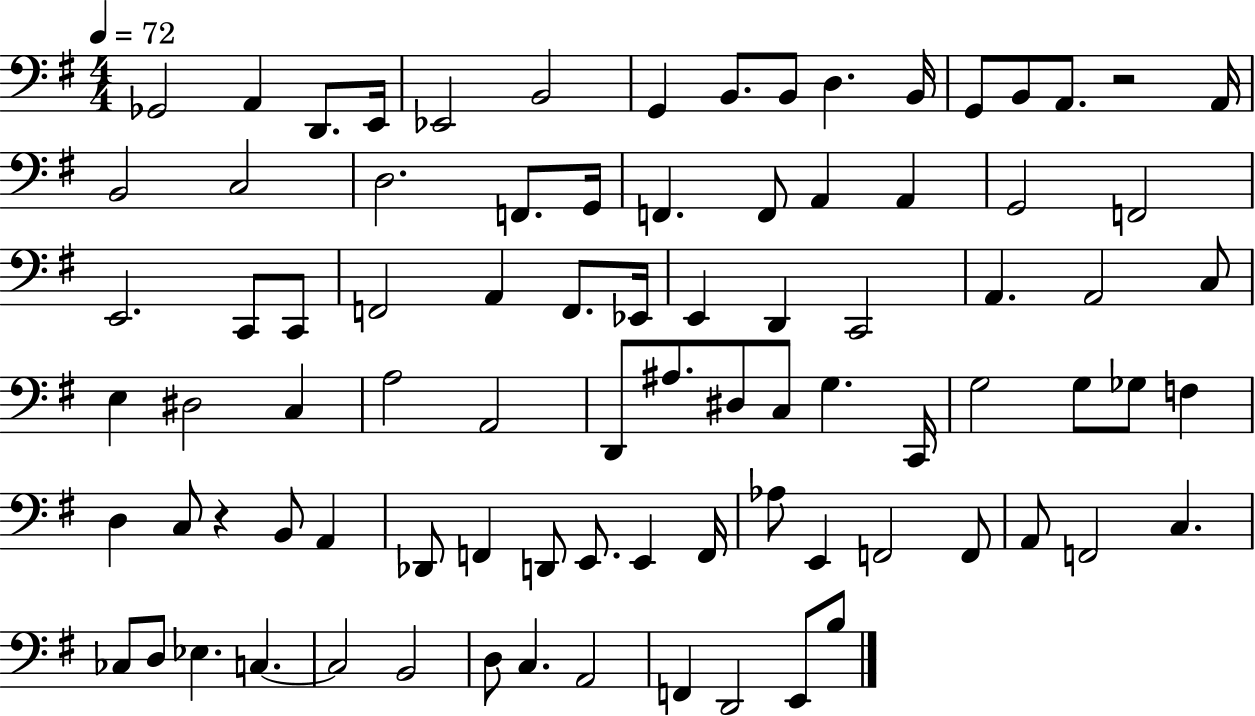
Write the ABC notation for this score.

X:1
T:
M:4/4
L:1/8
Q:1/4=72
K:G clef=bass
_G,,4 A,,2 D,,3/2 E,,/2 | _E,,4 B,,4 | G,,2 B,,3/2 B,, D,3 B,,/2 | G,, B,, A,,3/2 z4 A,,/2 |
B,,4 C,4 | D,6 =F,,3/2 G,,/2 | =F,,3 =F,, A,,2 A,,2 | G,,4 =F,,4 |
E,,6 C,, C,, | =F,,4 A,,2 =F,,3/2 _E,,/2 | E,,2 D,,2 C,,4 | A,,3 A,,4 C, |
E,2 ^D,4 C,2 | A,4 A,,4 | D,, ^A,3/2 ^D, C, G,3 C,,/2 | G,4 G, _G, =F,2 |
D,2 C, z2 B,, A,,2 | _D,, =F,,2 =D,, E,,3/2 E,,2 =F,,/2 | _A, E,,2 =F,,4 =F,, | A,, =F,,4 C,3 |
_C, D, _E,3 =C,3- | C,4 B,,4 | D, C,3 A,,4 | =F,,2 D,,4 E,, B, |]